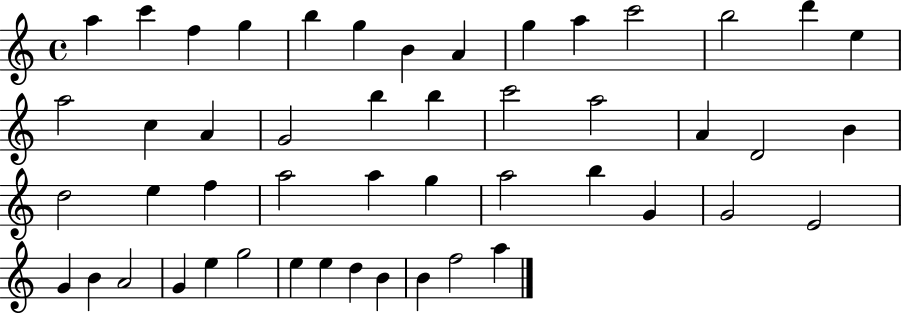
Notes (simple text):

A5/q C6/q F5/q G5/q B5/q G5/q B4/q A4/q G5/q A5/q C6/h B5/h D6/q E5/q A5/h C5/q A4/q G4/h B5/q B5/q C6/h A5/h A4/q D4/h B4/q D5/h E5/q F5/q A5/h A5/q G5/q A5/h B5/q G4/q G4/h E4/h G4/q B4/q A4/h G4/q E5/q G5/h E5/q E5/q D5/q B4/q B4/q F5/h A5/q